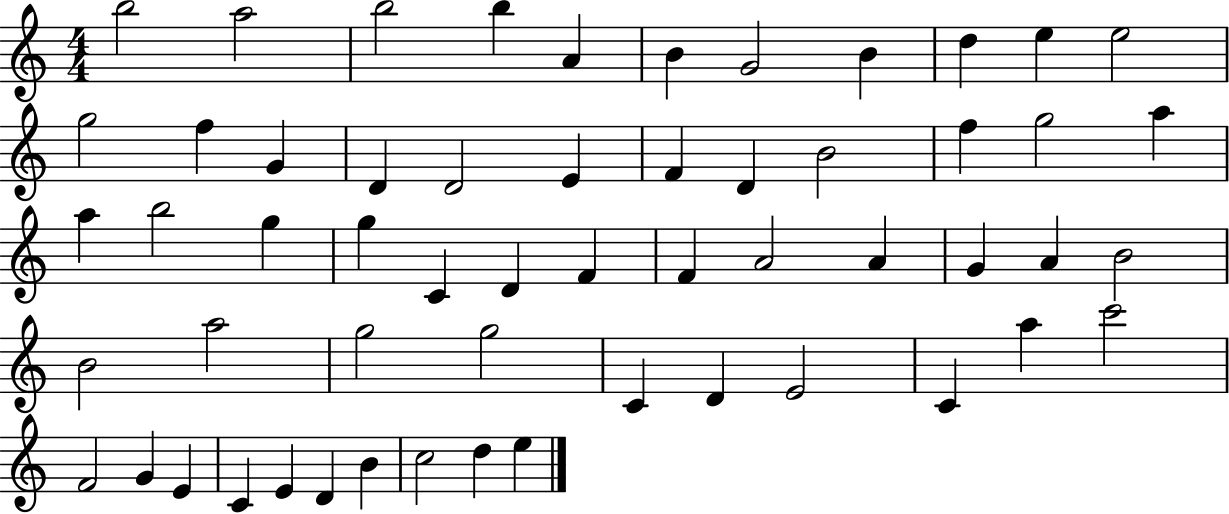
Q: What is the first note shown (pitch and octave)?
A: B5